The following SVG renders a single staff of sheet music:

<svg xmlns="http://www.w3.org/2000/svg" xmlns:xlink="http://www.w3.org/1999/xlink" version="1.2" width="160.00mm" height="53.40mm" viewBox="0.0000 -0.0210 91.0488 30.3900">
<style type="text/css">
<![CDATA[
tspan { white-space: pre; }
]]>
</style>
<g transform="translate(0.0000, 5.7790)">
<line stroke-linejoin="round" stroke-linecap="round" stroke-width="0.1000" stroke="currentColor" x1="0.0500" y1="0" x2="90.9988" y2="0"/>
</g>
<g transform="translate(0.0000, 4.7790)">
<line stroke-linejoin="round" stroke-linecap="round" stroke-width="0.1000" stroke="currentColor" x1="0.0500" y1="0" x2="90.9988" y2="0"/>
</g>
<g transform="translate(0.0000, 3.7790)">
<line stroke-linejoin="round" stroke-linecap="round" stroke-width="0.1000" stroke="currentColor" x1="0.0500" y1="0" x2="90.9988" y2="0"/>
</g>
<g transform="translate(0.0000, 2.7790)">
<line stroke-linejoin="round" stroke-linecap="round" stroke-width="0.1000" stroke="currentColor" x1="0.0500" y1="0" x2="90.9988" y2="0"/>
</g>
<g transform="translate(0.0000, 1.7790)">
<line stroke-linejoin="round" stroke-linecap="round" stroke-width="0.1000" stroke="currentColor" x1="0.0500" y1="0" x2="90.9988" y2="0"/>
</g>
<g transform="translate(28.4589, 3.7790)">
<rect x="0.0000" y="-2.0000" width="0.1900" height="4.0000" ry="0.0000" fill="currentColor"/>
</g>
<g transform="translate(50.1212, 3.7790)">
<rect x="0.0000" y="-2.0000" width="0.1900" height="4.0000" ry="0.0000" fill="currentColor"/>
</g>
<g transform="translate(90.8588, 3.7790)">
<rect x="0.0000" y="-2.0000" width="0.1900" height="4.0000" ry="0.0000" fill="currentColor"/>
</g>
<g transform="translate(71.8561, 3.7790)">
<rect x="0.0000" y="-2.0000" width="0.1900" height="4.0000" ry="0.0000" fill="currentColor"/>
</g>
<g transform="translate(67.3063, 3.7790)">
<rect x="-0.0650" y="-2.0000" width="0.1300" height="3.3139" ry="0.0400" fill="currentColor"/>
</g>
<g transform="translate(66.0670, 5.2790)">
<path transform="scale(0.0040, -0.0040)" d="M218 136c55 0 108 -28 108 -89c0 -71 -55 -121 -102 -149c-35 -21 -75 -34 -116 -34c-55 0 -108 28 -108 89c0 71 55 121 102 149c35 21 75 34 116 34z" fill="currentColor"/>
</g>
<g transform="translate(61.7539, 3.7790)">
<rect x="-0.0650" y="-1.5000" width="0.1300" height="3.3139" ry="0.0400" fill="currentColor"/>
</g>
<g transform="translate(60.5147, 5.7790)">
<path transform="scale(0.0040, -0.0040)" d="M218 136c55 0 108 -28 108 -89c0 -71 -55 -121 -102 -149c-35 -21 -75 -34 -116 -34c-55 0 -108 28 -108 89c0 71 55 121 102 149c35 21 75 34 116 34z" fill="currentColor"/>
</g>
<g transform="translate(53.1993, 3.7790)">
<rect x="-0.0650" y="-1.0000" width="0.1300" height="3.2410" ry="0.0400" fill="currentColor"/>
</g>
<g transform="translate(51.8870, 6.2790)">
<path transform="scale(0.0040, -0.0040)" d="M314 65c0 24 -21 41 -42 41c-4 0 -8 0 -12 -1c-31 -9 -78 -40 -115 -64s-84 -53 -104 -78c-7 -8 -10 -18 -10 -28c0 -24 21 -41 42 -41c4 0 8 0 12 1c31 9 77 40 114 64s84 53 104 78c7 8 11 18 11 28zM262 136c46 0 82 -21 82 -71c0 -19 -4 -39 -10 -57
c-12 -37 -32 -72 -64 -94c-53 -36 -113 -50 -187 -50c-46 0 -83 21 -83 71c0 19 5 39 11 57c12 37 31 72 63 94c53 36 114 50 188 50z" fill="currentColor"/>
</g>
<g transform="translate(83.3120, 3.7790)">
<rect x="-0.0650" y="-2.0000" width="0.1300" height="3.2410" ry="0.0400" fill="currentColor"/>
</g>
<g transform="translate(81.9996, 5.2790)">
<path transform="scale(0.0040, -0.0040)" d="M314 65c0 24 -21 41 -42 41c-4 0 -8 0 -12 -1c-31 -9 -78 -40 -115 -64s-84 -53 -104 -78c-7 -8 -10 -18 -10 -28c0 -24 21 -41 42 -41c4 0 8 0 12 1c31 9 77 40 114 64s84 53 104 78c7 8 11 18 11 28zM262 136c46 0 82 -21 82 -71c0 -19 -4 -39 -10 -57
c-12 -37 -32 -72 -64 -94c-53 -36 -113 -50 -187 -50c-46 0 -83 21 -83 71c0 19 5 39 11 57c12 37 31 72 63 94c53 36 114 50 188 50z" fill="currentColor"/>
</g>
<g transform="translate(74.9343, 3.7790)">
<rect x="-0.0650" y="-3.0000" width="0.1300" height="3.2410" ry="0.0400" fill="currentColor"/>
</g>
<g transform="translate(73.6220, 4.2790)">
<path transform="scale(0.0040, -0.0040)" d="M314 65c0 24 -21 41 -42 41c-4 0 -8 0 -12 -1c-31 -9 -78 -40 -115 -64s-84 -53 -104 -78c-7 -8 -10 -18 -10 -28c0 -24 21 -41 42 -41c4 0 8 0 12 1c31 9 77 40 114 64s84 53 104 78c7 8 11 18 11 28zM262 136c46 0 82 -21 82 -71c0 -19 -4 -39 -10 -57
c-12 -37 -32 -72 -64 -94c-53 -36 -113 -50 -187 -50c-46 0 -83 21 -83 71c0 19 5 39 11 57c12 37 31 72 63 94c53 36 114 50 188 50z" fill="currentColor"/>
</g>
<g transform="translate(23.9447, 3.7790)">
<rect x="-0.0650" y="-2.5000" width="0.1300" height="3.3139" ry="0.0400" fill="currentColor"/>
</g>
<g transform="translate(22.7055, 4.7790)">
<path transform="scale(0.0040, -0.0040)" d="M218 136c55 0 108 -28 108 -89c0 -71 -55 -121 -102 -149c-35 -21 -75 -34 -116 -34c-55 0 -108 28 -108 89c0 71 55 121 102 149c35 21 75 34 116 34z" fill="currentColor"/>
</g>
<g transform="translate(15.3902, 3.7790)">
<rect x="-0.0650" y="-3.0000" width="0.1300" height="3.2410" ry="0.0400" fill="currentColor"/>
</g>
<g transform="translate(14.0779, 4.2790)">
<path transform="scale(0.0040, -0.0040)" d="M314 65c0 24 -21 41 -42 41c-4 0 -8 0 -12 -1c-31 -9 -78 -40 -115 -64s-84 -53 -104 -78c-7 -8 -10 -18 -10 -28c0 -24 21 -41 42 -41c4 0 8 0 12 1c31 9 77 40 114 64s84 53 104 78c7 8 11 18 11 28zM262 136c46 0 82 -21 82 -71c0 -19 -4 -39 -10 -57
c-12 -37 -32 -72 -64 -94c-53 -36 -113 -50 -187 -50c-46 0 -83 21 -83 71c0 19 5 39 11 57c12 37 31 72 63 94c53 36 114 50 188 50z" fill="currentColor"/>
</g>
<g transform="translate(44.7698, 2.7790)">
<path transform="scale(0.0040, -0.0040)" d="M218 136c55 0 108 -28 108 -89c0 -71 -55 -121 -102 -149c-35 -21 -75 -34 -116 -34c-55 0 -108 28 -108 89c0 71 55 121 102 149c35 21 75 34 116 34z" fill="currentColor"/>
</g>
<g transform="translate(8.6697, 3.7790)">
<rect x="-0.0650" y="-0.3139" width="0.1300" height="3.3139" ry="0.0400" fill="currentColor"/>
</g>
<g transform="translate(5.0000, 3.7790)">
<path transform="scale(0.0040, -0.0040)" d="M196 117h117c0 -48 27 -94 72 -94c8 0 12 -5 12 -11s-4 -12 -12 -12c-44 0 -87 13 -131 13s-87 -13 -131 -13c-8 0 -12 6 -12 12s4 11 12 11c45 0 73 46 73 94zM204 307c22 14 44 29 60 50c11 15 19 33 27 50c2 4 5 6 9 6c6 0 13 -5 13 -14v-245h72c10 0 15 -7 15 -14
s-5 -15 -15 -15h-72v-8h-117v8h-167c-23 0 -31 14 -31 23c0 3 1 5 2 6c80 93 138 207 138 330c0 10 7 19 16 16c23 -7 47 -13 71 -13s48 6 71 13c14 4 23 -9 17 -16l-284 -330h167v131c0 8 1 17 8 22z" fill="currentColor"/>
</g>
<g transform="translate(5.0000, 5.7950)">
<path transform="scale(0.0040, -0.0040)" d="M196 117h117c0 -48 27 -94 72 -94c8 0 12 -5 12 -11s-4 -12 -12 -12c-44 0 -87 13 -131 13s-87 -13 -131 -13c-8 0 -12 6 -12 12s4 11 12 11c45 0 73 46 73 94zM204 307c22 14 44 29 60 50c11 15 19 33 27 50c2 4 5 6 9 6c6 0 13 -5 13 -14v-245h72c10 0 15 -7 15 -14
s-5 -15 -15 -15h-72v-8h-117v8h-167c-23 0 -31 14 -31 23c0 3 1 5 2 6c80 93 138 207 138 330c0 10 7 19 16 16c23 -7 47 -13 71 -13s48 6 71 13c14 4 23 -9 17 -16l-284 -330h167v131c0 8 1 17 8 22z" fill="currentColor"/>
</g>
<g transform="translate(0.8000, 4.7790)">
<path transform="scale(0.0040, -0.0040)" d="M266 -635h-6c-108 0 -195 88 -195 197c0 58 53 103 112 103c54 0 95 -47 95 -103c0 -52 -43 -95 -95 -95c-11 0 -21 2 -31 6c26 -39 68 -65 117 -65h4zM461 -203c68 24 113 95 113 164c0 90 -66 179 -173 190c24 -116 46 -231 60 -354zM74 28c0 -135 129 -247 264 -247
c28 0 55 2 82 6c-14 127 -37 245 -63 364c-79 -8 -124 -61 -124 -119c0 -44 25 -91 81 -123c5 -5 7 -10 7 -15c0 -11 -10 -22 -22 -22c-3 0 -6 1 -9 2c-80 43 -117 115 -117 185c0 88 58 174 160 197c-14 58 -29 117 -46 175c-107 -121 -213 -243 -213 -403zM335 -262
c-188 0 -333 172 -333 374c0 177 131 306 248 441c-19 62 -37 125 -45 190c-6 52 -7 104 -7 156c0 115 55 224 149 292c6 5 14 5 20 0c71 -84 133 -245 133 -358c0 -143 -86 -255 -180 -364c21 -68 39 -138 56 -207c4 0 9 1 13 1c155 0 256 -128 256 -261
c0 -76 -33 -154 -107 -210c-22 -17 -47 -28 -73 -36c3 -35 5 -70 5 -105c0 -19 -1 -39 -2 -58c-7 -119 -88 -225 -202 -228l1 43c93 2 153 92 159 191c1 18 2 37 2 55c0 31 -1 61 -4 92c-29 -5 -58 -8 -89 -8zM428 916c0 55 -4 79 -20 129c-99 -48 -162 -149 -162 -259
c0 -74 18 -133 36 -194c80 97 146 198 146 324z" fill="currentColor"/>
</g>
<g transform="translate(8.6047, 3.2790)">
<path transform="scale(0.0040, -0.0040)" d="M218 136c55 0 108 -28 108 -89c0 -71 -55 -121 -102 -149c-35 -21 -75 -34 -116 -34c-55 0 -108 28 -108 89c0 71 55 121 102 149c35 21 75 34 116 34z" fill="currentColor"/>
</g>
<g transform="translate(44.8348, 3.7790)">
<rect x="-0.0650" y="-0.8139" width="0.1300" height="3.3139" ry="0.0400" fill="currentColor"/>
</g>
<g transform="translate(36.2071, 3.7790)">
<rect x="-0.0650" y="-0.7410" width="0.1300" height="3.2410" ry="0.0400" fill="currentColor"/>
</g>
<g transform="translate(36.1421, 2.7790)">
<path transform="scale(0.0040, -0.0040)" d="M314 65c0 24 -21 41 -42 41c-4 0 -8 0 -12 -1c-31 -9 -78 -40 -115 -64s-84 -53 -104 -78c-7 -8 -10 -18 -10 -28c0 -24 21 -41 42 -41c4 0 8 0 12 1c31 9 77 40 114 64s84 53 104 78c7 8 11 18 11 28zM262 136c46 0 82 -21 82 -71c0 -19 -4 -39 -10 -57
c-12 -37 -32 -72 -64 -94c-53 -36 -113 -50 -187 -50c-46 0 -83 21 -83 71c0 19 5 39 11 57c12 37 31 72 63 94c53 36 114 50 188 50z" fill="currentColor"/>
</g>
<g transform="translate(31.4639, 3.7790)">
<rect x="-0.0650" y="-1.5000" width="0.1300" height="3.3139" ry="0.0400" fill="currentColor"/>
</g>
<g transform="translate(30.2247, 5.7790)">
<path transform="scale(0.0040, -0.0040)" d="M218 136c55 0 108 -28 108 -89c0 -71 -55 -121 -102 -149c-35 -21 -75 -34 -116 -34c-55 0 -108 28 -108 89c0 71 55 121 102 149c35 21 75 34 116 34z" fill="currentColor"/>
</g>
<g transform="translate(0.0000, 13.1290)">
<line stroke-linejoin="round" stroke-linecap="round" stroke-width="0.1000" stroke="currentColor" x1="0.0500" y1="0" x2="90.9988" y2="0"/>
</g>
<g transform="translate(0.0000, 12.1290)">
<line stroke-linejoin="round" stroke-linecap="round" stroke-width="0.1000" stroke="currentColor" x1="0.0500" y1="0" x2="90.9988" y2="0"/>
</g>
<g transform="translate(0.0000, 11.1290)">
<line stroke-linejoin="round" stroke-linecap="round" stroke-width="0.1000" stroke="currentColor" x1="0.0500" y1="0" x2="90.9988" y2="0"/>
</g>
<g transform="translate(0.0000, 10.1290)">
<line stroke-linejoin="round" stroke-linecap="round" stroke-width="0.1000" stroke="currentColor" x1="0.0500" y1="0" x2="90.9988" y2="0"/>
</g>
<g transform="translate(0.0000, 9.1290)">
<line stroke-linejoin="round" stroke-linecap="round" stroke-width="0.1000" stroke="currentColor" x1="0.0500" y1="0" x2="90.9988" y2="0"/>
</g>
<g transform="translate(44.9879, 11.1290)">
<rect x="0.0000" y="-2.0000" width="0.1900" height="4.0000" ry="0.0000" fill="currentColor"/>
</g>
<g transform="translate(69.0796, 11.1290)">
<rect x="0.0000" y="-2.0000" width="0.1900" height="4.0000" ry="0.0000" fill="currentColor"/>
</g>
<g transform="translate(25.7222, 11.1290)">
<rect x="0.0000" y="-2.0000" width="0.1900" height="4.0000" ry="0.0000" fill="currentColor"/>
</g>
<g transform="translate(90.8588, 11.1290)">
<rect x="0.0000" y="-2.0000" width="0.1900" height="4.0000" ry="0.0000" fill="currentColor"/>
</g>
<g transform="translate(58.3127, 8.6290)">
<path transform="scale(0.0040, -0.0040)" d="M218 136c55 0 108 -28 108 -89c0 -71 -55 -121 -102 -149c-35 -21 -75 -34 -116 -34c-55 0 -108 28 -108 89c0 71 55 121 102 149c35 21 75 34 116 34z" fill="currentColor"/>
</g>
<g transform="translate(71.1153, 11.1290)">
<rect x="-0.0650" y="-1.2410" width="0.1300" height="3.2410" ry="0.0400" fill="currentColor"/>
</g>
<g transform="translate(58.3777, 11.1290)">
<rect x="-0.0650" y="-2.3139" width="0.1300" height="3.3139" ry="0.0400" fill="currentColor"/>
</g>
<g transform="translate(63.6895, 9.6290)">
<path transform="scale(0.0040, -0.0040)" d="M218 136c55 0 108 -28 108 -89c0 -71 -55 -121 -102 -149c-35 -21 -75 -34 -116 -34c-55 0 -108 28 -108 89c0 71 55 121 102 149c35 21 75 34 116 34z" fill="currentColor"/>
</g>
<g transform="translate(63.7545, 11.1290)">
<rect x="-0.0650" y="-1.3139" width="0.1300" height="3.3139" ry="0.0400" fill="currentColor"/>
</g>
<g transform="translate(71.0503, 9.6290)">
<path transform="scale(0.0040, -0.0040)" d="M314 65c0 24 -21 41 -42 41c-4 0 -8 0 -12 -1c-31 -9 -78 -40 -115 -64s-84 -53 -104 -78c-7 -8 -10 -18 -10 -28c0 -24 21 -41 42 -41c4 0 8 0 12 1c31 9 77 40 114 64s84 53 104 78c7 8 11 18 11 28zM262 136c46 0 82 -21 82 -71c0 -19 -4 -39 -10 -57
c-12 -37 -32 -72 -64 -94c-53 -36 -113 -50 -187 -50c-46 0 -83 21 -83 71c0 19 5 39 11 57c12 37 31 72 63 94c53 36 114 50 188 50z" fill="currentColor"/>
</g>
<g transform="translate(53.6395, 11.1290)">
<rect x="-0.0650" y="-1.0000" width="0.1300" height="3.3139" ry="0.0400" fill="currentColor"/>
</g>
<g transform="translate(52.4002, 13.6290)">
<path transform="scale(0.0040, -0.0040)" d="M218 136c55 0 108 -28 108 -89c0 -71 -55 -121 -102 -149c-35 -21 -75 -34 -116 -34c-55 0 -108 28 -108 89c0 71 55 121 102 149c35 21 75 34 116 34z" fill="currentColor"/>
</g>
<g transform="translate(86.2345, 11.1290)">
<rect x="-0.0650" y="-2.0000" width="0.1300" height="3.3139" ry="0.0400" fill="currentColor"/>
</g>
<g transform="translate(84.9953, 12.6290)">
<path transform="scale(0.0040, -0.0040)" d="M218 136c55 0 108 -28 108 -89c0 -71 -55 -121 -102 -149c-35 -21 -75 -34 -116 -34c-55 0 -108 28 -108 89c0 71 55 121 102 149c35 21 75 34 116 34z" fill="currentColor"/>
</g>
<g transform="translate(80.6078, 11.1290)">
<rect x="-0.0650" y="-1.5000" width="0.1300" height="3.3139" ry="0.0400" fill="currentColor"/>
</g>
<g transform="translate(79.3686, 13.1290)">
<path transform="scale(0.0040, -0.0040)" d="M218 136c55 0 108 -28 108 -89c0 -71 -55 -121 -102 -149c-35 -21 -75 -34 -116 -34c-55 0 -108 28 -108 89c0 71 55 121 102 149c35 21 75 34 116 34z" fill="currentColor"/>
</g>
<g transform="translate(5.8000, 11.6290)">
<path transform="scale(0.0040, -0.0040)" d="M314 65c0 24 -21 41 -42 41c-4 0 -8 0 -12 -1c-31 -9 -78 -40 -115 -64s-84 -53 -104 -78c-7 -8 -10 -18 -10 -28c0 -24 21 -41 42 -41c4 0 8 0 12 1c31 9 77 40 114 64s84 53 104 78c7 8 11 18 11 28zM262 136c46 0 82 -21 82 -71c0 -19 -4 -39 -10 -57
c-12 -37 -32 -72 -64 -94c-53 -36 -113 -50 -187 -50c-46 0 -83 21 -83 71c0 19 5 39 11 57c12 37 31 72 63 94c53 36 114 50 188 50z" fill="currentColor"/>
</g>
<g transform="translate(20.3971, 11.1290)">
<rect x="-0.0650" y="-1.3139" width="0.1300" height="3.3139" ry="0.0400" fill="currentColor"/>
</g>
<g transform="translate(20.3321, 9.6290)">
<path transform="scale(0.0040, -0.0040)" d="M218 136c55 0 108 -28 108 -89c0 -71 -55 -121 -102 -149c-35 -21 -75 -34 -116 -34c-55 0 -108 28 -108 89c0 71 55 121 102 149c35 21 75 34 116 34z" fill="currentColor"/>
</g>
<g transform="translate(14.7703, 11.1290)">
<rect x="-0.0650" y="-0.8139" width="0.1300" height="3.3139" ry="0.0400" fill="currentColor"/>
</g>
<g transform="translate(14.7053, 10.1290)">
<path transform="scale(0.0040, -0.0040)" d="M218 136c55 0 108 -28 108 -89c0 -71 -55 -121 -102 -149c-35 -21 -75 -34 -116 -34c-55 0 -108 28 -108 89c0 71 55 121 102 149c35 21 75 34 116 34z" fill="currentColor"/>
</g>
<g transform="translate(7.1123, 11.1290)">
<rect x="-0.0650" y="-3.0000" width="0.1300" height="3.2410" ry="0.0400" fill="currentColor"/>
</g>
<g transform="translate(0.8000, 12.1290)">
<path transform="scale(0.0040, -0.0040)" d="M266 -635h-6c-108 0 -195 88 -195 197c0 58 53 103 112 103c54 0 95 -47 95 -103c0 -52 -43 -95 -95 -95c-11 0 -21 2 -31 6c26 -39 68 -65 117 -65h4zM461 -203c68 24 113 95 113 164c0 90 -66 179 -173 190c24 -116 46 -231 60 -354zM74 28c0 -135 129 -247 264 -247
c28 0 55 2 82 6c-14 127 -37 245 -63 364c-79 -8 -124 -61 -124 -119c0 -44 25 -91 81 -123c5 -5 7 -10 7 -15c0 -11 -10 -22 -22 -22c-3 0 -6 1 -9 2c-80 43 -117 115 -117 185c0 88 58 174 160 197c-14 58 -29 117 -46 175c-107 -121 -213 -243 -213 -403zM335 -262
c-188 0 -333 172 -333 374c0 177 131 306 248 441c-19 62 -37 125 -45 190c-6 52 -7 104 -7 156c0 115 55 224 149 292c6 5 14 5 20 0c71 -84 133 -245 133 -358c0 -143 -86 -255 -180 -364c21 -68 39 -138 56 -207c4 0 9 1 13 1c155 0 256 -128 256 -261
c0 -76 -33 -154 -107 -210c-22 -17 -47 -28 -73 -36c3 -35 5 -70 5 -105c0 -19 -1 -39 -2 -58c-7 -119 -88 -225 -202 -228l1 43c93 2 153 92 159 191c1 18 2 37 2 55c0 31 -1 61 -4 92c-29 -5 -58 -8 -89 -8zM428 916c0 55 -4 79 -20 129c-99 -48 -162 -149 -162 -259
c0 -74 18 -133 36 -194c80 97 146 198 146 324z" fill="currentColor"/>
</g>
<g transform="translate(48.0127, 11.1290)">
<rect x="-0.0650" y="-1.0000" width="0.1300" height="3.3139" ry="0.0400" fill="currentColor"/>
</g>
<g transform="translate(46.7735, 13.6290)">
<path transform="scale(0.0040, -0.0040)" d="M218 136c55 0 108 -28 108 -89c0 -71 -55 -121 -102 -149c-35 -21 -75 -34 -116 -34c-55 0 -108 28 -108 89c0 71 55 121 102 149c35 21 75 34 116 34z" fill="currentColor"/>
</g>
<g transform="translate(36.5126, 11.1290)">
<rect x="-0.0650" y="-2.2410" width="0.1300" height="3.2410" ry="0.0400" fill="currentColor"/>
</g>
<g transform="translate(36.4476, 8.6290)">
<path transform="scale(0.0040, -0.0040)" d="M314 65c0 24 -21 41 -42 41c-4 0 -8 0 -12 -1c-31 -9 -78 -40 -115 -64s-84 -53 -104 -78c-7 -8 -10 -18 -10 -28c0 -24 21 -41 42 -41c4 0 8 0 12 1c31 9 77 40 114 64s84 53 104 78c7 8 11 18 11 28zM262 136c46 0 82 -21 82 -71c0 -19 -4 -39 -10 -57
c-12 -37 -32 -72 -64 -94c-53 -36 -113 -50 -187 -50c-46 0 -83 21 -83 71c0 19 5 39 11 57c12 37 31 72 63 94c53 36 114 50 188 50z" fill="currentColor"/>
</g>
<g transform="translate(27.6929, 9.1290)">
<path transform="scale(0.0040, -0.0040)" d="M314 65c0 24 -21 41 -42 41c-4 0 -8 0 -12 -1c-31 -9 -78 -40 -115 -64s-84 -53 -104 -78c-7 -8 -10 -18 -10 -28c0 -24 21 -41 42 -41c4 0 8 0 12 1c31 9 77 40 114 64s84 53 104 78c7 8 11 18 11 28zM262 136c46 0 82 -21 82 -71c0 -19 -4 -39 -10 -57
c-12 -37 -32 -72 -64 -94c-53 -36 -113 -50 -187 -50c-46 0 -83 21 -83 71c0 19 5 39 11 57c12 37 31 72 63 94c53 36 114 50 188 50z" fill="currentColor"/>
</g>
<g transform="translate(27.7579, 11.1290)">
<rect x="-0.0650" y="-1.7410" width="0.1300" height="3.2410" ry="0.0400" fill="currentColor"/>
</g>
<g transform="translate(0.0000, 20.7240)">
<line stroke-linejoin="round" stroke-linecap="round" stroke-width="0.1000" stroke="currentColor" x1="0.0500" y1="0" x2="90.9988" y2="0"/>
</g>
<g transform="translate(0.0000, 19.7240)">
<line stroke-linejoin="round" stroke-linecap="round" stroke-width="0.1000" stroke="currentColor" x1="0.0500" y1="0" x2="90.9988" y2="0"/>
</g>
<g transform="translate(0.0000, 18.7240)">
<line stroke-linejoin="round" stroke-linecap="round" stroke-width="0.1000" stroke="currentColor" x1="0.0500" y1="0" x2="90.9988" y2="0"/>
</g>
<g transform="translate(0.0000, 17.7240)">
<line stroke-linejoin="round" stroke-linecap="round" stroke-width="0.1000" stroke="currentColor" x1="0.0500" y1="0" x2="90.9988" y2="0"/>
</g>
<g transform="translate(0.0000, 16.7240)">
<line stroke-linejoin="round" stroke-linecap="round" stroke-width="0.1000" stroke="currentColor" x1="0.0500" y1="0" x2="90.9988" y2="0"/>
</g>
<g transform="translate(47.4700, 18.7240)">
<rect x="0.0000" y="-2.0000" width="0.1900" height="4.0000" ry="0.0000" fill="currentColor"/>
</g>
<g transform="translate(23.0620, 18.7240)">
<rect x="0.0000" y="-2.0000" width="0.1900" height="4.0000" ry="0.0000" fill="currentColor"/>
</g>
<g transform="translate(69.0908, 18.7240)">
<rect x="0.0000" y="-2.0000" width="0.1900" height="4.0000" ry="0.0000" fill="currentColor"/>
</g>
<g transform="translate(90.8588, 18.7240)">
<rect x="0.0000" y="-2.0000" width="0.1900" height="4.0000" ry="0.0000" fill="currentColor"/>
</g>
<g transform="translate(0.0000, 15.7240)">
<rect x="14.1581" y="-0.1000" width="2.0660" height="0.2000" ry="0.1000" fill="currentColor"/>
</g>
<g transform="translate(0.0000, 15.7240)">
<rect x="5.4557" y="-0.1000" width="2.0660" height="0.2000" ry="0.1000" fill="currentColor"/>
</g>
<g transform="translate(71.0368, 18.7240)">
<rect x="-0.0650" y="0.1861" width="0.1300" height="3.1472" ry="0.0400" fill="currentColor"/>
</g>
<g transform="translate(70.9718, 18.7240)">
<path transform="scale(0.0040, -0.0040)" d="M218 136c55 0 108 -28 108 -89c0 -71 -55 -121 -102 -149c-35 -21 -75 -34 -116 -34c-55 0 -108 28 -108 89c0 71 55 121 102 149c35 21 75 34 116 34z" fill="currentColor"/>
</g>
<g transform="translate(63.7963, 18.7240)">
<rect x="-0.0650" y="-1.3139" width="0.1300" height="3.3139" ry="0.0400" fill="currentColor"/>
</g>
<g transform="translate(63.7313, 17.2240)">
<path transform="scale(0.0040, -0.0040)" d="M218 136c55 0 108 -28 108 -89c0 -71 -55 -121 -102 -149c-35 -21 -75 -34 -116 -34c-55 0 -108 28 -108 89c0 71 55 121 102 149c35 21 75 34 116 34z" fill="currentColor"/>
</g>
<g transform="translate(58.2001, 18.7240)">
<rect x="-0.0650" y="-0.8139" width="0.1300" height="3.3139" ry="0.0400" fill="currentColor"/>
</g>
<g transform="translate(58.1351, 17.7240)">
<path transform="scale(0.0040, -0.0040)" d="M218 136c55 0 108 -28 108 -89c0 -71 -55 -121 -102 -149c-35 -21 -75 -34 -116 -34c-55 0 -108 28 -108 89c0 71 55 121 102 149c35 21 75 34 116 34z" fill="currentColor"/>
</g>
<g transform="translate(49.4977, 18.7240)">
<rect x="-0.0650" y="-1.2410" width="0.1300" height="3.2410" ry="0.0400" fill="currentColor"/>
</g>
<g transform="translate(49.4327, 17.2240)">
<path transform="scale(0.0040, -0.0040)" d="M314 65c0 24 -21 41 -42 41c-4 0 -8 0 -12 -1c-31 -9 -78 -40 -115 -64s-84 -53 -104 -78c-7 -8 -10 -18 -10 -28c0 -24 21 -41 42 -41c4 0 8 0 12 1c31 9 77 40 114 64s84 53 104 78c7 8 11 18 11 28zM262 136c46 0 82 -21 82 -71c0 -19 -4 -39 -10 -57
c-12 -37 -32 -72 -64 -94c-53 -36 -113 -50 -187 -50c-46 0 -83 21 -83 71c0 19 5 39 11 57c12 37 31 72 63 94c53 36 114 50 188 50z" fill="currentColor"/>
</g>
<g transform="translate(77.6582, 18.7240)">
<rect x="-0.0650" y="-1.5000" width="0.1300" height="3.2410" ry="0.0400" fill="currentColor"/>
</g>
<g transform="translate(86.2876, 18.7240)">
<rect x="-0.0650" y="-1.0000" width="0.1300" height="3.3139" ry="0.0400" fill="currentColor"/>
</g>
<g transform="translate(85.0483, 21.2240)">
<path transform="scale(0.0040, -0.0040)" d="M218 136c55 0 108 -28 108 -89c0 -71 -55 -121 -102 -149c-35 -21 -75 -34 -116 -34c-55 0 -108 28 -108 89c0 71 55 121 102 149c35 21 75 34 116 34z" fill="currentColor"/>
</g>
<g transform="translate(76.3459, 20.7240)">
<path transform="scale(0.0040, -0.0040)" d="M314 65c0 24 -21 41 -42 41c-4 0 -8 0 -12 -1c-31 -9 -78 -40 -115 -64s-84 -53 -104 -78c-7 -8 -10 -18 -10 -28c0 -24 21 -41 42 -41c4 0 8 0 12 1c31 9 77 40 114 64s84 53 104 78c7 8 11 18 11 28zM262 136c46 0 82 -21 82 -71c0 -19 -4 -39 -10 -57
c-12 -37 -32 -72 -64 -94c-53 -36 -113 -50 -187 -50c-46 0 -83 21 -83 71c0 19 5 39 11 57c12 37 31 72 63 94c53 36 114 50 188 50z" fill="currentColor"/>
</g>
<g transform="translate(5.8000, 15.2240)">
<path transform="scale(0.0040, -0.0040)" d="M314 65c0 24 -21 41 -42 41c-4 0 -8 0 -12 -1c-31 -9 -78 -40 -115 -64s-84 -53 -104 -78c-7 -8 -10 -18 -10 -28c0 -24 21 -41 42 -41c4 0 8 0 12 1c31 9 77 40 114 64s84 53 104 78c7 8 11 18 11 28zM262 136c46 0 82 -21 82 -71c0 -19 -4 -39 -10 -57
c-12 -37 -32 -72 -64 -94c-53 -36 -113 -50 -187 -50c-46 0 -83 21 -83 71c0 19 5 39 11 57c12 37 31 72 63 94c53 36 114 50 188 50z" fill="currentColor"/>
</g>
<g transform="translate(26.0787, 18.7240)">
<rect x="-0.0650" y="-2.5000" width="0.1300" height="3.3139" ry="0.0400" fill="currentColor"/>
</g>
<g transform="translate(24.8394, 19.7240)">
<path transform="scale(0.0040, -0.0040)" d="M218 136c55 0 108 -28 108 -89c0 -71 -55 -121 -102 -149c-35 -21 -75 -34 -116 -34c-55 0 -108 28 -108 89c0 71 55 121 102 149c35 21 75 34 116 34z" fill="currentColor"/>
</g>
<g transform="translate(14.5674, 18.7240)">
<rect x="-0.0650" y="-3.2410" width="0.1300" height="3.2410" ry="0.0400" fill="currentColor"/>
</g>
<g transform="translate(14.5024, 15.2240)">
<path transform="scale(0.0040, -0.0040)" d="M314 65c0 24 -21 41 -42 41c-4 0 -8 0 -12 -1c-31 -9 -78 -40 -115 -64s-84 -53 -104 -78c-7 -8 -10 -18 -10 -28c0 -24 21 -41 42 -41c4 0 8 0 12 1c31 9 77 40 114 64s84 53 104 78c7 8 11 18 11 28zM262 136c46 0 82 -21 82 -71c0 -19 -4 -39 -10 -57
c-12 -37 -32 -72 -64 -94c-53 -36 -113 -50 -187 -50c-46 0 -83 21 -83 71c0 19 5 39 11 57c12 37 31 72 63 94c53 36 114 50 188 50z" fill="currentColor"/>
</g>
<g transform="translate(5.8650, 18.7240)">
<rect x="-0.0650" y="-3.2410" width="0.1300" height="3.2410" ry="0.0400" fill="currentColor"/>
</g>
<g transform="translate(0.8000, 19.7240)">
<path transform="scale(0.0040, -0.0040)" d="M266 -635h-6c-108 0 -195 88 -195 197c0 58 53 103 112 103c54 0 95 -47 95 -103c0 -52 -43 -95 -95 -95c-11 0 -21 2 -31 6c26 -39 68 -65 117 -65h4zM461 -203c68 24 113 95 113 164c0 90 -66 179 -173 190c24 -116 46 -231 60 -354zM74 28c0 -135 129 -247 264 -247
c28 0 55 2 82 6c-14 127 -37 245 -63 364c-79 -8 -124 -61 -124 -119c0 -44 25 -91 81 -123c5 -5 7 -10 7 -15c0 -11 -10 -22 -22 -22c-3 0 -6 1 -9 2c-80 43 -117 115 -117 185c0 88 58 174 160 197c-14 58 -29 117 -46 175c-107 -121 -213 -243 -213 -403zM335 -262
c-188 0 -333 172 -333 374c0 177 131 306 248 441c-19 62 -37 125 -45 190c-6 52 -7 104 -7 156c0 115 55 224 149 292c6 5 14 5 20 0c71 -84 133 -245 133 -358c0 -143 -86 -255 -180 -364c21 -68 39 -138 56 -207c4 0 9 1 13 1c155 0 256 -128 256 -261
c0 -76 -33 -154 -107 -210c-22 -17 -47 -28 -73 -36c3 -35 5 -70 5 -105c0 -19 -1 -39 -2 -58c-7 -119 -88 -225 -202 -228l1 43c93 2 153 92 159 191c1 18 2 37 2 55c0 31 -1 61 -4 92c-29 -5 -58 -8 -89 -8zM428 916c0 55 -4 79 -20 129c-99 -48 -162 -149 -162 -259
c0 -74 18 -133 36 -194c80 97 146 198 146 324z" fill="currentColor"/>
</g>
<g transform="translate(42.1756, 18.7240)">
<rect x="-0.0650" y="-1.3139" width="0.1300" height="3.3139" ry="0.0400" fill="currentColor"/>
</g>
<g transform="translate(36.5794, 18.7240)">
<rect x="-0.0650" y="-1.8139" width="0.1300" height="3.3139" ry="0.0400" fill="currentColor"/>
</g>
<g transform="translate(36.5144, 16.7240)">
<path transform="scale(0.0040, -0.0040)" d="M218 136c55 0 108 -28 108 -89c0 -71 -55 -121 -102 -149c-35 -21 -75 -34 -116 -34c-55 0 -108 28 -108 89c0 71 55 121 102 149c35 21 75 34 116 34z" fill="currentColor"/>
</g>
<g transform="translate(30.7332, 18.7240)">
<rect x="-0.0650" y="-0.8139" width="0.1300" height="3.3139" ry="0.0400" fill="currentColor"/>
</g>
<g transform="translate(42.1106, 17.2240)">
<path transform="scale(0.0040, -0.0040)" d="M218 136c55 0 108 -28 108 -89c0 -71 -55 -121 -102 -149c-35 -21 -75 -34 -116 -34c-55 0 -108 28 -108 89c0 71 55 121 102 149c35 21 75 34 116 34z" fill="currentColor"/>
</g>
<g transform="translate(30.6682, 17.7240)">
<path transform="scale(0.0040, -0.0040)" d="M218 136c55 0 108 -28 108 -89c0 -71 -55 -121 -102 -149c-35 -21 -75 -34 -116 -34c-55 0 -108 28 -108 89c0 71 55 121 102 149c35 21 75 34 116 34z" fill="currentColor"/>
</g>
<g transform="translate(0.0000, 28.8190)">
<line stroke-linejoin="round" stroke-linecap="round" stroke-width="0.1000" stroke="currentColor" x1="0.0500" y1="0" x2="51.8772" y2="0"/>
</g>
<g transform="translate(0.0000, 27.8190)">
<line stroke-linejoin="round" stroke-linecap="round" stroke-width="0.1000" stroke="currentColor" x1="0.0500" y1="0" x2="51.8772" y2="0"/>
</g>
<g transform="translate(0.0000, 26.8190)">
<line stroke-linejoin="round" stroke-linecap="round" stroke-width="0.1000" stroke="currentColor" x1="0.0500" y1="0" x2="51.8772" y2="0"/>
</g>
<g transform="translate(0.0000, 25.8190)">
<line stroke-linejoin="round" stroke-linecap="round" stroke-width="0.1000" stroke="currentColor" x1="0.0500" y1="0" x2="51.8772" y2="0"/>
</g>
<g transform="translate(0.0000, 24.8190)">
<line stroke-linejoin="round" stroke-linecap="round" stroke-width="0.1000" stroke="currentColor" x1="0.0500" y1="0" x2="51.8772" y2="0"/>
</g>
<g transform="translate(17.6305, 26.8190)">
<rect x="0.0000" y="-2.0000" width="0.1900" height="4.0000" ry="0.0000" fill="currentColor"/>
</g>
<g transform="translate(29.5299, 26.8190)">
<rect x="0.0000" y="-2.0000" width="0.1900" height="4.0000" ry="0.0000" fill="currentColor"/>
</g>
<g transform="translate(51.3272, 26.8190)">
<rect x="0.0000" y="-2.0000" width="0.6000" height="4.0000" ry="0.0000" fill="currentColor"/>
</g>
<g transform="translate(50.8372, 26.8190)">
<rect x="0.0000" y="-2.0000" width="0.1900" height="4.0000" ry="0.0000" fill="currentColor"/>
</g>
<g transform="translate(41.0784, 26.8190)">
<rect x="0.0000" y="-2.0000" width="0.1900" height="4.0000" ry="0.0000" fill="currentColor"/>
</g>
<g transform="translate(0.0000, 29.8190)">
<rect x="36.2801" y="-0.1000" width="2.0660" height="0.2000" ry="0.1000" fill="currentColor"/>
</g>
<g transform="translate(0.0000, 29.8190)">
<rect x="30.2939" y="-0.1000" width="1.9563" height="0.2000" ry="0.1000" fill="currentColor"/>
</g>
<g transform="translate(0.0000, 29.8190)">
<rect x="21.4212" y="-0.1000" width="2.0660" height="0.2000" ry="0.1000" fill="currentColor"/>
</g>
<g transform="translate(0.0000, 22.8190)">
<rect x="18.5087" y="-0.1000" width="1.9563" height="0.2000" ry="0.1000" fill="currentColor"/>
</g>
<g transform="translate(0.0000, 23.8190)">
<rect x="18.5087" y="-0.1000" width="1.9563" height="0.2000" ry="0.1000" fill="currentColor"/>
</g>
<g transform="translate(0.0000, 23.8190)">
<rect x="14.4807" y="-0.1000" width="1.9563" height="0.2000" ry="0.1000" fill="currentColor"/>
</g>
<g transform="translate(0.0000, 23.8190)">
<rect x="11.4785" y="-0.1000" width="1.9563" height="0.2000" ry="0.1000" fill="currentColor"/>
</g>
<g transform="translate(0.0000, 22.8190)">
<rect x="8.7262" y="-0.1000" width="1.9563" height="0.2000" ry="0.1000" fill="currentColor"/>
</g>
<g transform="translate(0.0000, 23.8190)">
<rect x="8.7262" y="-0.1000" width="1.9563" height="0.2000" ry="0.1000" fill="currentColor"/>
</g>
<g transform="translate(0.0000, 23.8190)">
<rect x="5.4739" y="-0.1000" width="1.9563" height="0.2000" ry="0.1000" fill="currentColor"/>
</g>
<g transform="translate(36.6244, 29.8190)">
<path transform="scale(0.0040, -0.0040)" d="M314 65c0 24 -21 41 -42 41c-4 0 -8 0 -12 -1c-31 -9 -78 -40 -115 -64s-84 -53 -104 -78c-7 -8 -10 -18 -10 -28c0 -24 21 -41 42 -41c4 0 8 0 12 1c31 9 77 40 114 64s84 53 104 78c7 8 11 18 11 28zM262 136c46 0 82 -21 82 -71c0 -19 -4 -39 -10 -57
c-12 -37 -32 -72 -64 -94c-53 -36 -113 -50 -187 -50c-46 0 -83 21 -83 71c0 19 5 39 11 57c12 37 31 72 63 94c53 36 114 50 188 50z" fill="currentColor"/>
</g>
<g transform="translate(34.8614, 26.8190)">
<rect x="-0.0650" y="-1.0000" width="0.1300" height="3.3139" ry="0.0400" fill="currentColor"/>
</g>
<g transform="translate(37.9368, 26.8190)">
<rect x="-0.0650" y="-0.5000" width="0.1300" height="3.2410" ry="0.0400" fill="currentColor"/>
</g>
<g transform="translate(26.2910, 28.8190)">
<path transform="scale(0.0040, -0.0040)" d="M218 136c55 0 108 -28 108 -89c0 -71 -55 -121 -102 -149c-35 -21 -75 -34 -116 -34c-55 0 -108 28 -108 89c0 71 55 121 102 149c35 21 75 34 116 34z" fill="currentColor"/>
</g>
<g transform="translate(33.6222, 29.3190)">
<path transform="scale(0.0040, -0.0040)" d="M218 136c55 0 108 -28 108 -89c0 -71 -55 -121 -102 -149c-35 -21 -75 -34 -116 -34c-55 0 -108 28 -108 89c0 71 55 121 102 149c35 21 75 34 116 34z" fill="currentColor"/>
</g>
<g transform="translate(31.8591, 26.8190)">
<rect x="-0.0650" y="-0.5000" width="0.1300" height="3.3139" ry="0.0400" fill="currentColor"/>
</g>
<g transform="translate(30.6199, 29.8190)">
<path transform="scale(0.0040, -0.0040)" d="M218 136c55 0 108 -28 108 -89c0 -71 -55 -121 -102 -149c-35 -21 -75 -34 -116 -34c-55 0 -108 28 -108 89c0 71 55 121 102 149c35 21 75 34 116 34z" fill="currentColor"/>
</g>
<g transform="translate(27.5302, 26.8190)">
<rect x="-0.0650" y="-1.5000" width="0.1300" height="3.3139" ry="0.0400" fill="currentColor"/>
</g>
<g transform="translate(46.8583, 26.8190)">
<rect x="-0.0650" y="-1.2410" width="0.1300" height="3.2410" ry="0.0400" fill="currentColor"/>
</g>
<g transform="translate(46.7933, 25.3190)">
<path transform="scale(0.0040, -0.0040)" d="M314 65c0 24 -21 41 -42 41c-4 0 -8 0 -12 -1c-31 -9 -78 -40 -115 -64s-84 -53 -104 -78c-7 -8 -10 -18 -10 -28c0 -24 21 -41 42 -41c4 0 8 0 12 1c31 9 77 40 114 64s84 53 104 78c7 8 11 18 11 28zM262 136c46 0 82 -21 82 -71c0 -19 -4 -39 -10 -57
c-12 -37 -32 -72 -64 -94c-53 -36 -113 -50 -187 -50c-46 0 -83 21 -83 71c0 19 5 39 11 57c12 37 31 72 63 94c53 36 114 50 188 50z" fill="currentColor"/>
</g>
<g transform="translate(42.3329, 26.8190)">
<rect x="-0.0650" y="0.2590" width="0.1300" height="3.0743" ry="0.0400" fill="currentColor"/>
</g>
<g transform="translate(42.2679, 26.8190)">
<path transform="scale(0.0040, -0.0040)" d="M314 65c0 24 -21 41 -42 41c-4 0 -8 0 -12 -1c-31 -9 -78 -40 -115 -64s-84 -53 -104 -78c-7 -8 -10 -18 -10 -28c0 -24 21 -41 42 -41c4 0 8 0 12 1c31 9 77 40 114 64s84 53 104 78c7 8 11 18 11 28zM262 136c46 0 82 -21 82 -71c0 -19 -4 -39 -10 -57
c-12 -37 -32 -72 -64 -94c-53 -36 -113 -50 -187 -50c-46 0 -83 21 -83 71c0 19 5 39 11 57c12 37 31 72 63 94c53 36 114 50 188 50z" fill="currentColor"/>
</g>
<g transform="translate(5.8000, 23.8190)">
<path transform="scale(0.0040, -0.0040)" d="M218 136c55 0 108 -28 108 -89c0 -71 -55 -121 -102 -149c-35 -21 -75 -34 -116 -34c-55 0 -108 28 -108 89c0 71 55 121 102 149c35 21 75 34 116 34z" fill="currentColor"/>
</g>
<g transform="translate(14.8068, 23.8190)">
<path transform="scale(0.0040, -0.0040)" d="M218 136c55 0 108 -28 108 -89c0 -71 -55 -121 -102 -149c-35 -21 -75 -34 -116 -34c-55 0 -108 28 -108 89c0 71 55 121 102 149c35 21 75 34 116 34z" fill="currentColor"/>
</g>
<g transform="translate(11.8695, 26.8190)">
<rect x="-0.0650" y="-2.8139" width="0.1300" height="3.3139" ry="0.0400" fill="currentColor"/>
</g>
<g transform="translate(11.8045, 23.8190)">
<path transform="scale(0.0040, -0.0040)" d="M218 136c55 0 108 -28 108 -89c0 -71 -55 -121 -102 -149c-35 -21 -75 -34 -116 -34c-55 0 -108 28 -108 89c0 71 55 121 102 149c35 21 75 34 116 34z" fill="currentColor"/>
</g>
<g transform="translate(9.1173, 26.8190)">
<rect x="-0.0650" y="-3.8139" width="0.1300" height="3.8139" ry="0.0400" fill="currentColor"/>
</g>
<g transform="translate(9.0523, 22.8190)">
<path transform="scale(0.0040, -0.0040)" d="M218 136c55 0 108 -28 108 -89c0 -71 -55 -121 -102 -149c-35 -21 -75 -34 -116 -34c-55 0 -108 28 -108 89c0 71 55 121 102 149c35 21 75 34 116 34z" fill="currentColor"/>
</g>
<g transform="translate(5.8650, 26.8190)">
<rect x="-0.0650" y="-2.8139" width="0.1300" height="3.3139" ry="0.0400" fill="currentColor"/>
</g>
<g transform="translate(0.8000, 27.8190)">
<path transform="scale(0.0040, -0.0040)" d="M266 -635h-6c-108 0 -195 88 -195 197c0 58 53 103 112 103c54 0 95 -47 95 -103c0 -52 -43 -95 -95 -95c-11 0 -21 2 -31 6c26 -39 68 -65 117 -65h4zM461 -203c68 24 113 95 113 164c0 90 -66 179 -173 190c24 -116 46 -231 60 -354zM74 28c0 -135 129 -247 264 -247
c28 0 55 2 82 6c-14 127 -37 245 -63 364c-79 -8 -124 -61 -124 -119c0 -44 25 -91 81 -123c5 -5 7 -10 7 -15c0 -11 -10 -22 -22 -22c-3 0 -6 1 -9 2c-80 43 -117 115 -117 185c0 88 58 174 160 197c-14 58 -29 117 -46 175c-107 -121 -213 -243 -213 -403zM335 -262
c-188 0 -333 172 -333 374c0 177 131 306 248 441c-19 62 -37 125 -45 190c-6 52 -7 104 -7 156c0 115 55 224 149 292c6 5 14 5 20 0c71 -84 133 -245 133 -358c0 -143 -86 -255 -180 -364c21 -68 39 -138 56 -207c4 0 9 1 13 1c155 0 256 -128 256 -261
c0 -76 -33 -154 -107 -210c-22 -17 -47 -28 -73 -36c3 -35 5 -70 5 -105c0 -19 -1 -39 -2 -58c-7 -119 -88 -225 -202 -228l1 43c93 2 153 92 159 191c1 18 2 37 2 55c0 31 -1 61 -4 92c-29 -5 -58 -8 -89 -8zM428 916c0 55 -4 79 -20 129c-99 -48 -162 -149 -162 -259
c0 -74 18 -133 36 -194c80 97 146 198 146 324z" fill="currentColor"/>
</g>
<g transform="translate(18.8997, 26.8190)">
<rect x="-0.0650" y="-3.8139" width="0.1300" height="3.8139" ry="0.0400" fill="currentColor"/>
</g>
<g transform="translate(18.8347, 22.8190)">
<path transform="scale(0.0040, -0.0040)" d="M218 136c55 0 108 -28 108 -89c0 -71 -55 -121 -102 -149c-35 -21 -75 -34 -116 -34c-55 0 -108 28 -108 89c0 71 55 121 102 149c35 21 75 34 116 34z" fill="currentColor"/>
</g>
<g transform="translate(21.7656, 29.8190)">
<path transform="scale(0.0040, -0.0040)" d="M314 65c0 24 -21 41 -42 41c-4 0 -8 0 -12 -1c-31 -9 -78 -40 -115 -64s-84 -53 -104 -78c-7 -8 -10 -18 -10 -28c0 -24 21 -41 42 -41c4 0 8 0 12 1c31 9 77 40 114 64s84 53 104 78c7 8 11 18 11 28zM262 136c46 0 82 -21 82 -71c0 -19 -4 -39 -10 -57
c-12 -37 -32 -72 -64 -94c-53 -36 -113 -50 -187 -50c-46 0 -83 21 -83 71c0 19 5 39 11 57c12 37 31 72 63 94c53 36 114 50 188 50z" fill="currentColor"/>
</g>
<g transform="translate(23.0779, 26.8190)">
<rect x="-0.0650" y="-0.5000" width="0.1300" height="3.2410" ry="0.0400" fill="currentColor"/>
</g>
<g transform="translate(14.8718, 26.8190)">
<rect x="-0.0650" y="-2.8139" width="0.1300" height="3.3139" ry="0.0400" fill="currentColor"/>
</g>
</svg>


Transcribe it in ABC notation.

X:1
T:
M:4/4
L:1/8
K:C
c2 A4 G2 | E2 d4 d2 | D4 E2 F2 | A4 F4 |
A4 d2 e2 | f4 g4 | D2 D2 g2 e2 | e4 E2 F2 |
b4 b4 | G2 d2 f2 e2 | e4 d2 e2 | B2 E4 D2 |
a2 c'2 a2 a2 | c'2 C4 E2 | C2 D2 C4 | B4 e4 |]